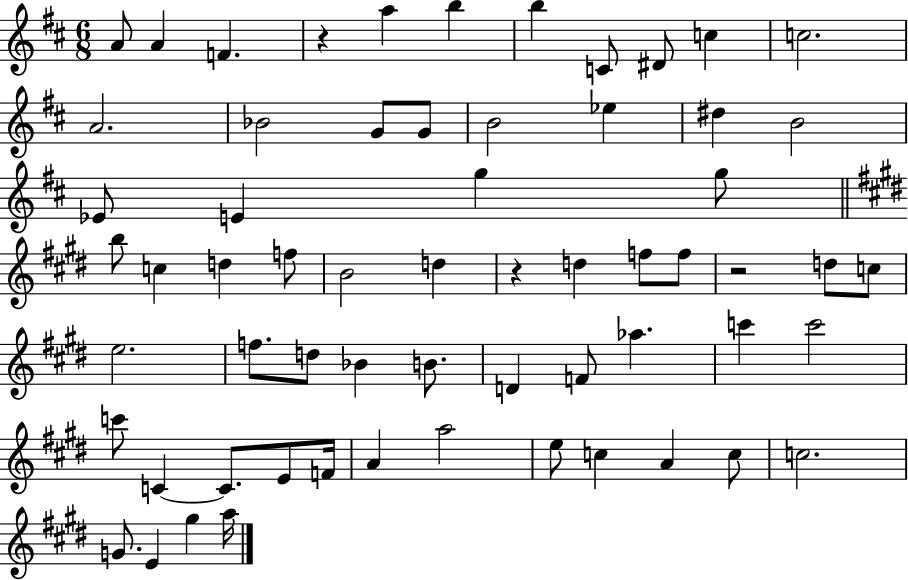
{
  \clef treble
  \numericTimeSignature
  \time 6/8
  \key d \major
  a'8 a'4 f'4. | r4 a''4 b''4 | b''4 c'8 dis'8 c''4 | c''2. | \break a'2. | bes'2 g'8 g'8 | b'2 ees''4 | dis''4 b'2 | \break ees'8 e'4 g''4 g''8 | \bar "||" \break \key e \major b''8 c''4 d''4 f''8 | b'2 d''4 | r4 d''4 f''8 f''8 | r2 d''8 c''8 | \break e''2. | f''8. d''8 bes'4 b'8. | d'4 f'8 aes''4. | c'''4 c'''2 | \break c'''8 c'4~ c'8. e'8 f'16 | a'4 a''2 | e''8 c''4 a'4 c''8 | c''2. | \break g'8. e'4 gis''4 a''16 | \bar "|."
}